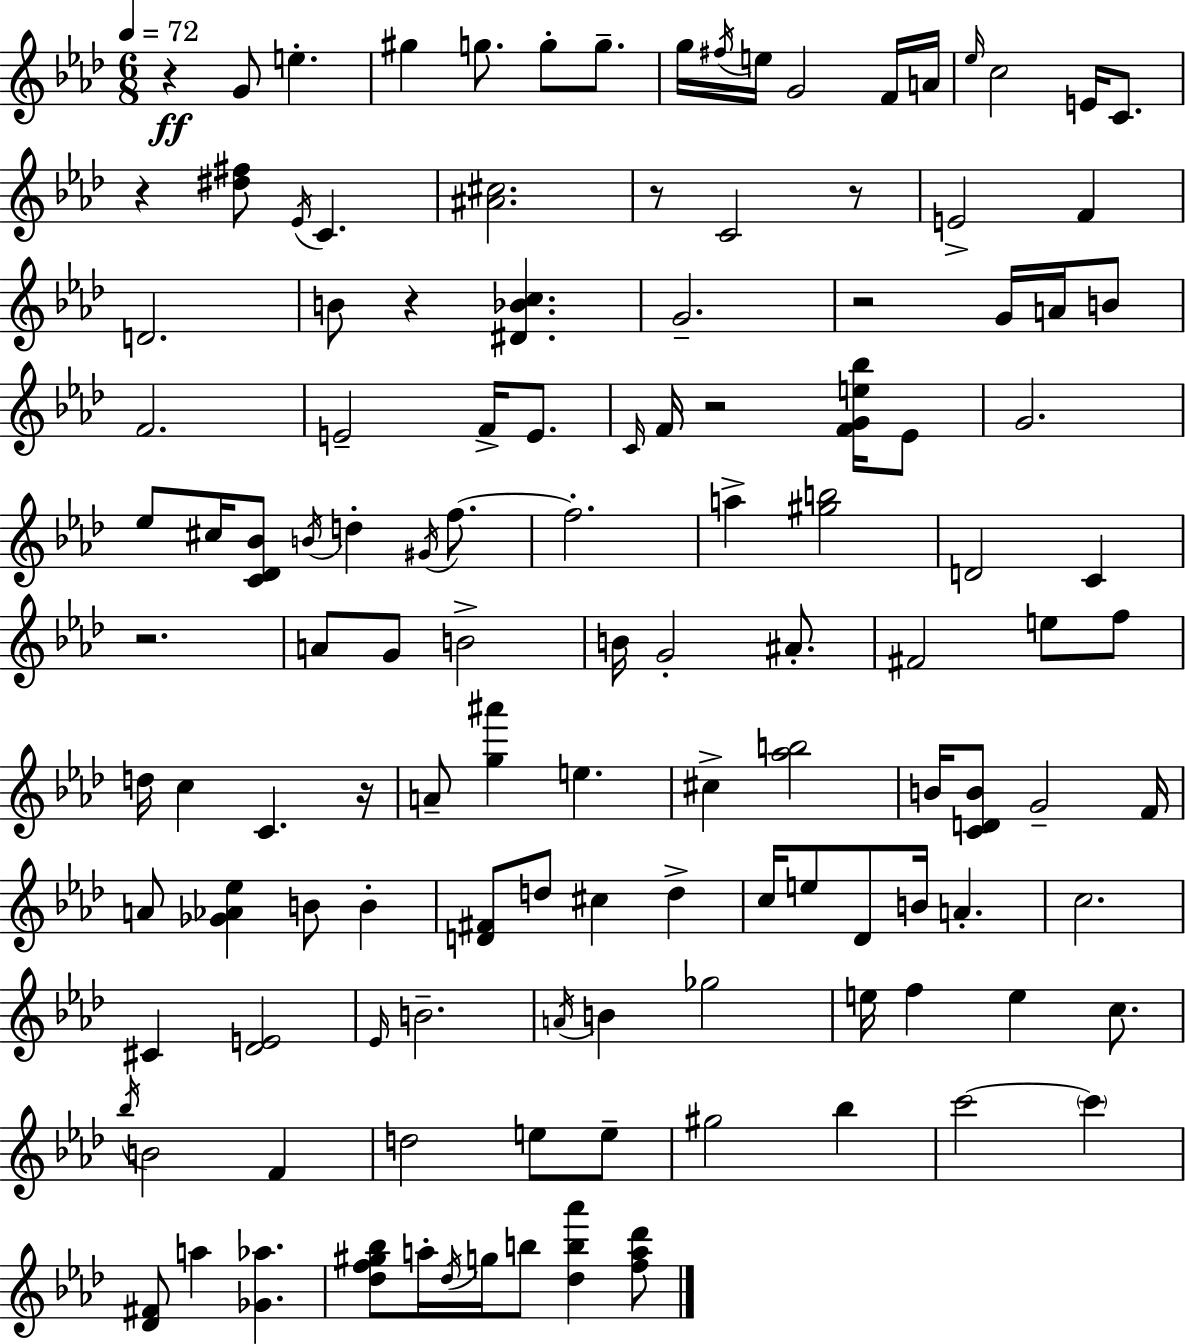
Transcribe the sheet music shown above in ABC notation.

X:1
T:
M:6/8
L:1/8
Q:1/4=72
K:Fm
!ff!z2 G .=e3 | ^g2 =g3/2 .=g !tenuto!=g3/2 | g/2 {/^f/2} =e/2 G4 =F/2 =A/2 | {e/2} c4 =E/2 C3/2 |
z2 [^d^f] {/E/2} C3 | [^A^c]6 | z C4 z | !accent!=E4 F2 |
=D6 | =B z2 [^D_Bc]3 | !tenuto!G6 | z4 G/2 =A/2 =B |
F6 | !tenuto!=E4 !accent!F/2 =E3/2 | {C/2} F/2 z4 [FG=eb]/2 _E | G6 |
e ^c/2 [=CDB] {/=B/2} .=d2 {/^G/2} f3/2- | .f6 | !accent!=a2 [^g=b]4 | =D4 C2 |
z6 | =A G !accent!=B4 | =B/2 .G4 .^A3/2 | ^F4 =e =f |
=d/2 c2 C3 z/2 | !tenuto!=A [g^a']2 =e3 | !accent!^c2 [a=b]4 | =B/2 [C=D=B] !tenuto!G4 F/2 |
=A [_G_Ae]2 =B .=B2 | [=D^F] =d ^c2 !accent!=d2 | c/2 =e D =B/2 .=A3 | c6 |
^C2 [D=E]4 | {E/2} !tenuto!=B6 | {/=A/2} =B2 _g4 | =e/2 f2 =e2 c3/2 |
{/b/2} =B4 F2 | =d4 =e !tenuto!=e | ^g4 b2 | c'4- c'2 |
[D^F] =a2 [_G_a]3 | [df^gb] .=a/2 {/d/2} =g/2 =b [d=b_a']2 [f=ad'] |]